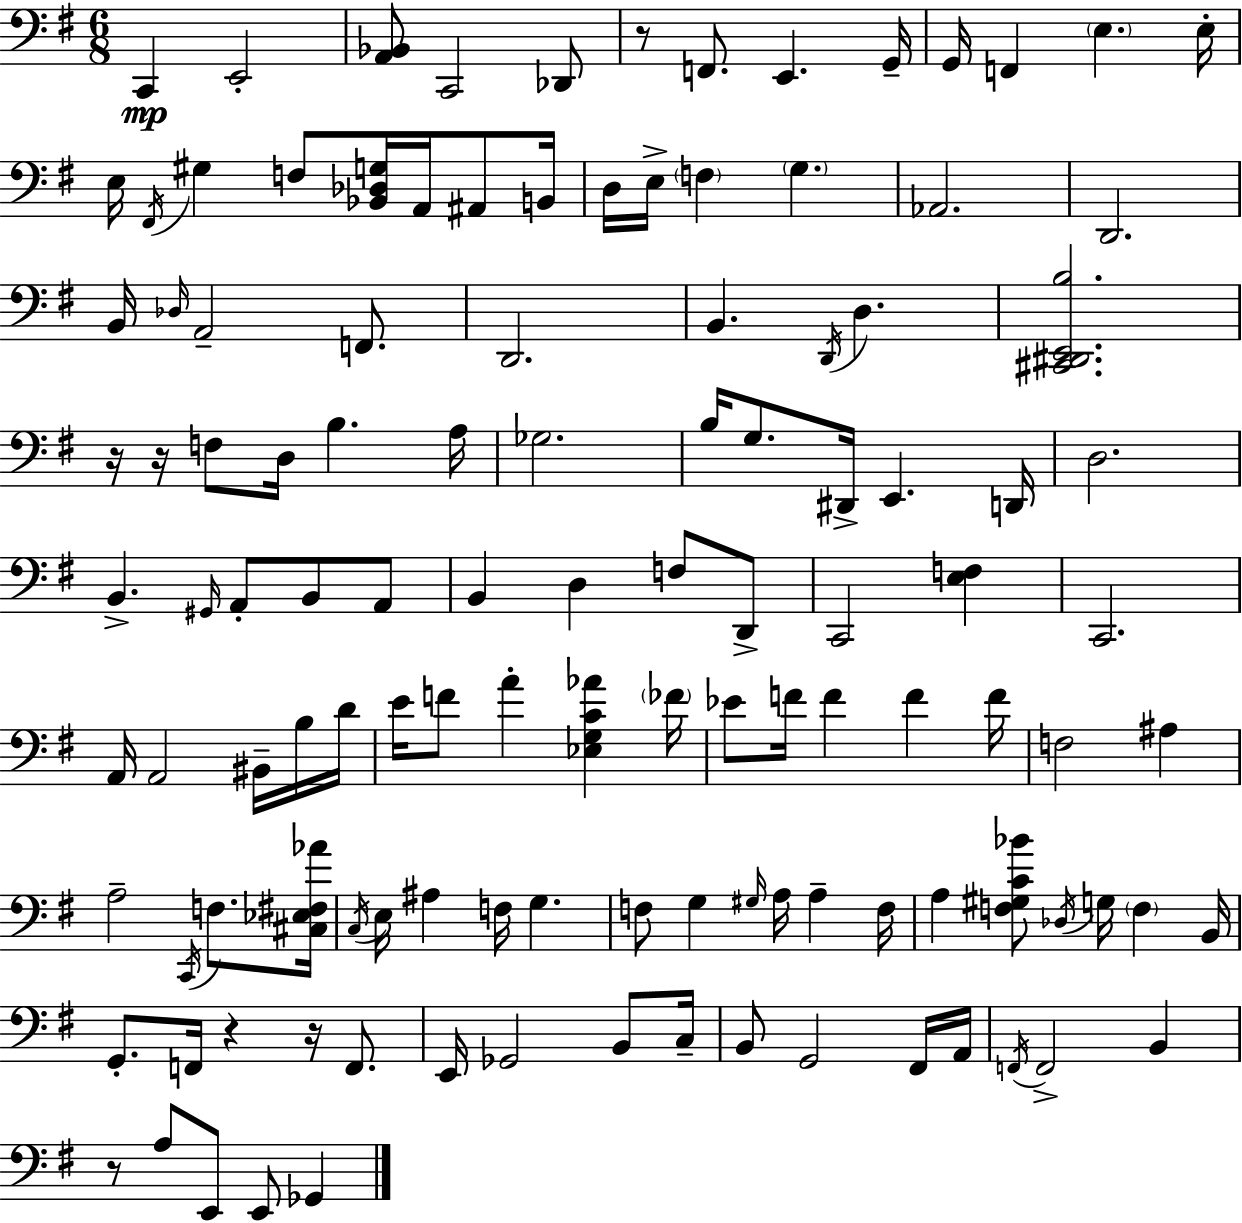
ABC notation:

X:1
T:
M:6/8
L:1/8
K:G clef=bass
!mp!C,,2 .E,,4 | [A,,_B,,] C,,4 _D,, | z =F,,3/2 E,,3 !tenuto!G,,/2 | G,,/2 =F,,2 E,3 .E,/2 |
E,/2 {/F,,/2} ^G,2 =F, [_B,,_D,=G,]/2 A,,/2 ^A,, =B,,/2 | D,/2 !accent!E,/2 =F,2 G,3 | _A,,6 | D,,6 |
B,,/2 {_D,/2} !tenuto!A,,4 =F,,3/2 | D,,6 | B,,3 {/D,,/2} D,3 | [^C,,^D,,E,,B,]6 |
z/2 z/2 =F, D,/2 B,3 A,/2 | _G,6 | B,/2 G,3/2 !accent!^D,,/2 E,,3 =D,,/2 | D,6 |
!accent!B,,3 {^G,,/2} .A,, B,, A,, | B,,2 D,2 =F, !accent!D,, | C,,4 [E,=F,]2 | C,,6 |
A,,/2 A,,4 !tenuto!^B,,/2 =B,/2 D/2 | E/2 =F .A2 [_E,G,C_A]2 _F/2 | _E =F/2 =F2 =F2 =F/2 | =F,4 ^A,2 |
!tenuto!A,4 {/C,,/2} =F,3/2 [^C,_E,^F,_A]/2 | {/C,/2} E,/2 ^A,2 =F,/2 G,3 | =F, G,2 {^G,/2} A,/2 !tenuto!A,2 =F,/2 | A,2 [=F,^G,C_B] {/_D,/2} =G,/2 =F,2 =B,,/2 |
.G,,3/2 =F,,/2 z2 z/2 =F,,3/2 | E,,/2 _G,,4 B,, !tenuto!C,/2 | B,, G,,4 F,,/2 A,,/2 | {/=F,,/2} !accent!=F,,4 B,,2 |
z A, E,, E,, _G,,2 |]